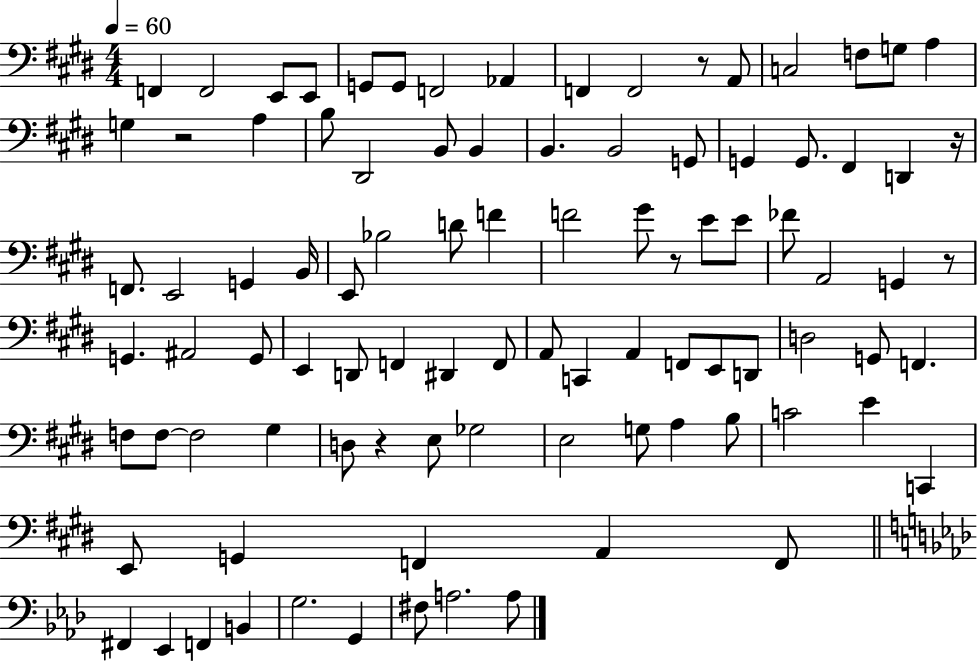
F2/q F2/h E2/e E2/e G2/e G2/e F2/h Ab2/q F2/q F2/h R/e A2/e C3/h F3/e G3/e A3/q G3/q R/h A3/q B3/e D#2/h B2/e B2/q B2/q. B2/h G2/e G2/q G2/e. F#2/q D2/q R/s F2/e. E2/h G2/q B2/s E2/e Bb3/h D4/e F4/q F4/h G#4/e R/e E4/e E4/e Fb4/e A2/h G2/q R/e G2/q. A#2/h G2/e E2/q D2/e F2/q D#2/q F2/e A2/e C2/q A2/q F2/e E2/e D2/e D3/h G2/e F2/q. F3/e F3/e F3/h G#3/q D3/e R/q E3/e Gb3/h E3/h G3/e A3/q B3/e C4/h E4/q C2/q E2/e G2/q F2/q A2/q F2/e F#2/q Eb2/q F2/q B2/q G3/h. G2/q F#3/e A3/h. A3/e